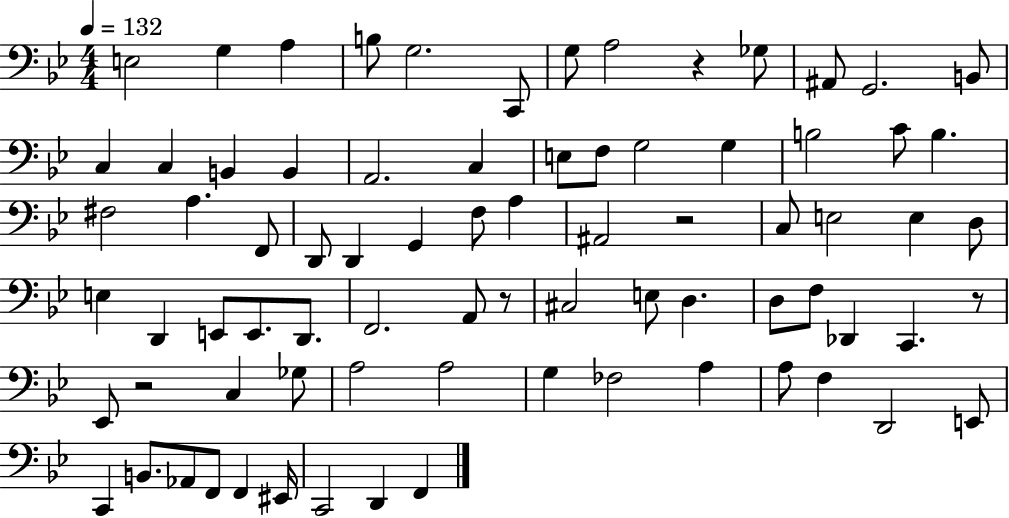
E3/h G3/q A3/q B3/e G3/h. C2/e G3/e A3/h R/q Gb3/e A#2/e G2/h. B2/e C3/q C3/q B2/q B2/q A2/h. C3/q E3/e F3/e G3/h G3/q B3/h C4/e B3/q. F#3/h A3/q. F2/e D2/e D2/q G2/q F3/e A3/q A#2/h R/h C3/e E3/h E3/q D3/e E3/q D2/q E2/e E2/e. D2/e. F2/h. A2/e R/e C#3/h E3/e D3/q. D3/e F3/e Db2/q C2/q. R/e Eb2/e R/h C3/q Gb3/e A3/h A3/h G3/q Fb3/h A3/q A3/e F3/q D2/h E2/e C2/q B2/e. Ab2/e F2/e F2/q E#2/s C2/h D2/q F2/q